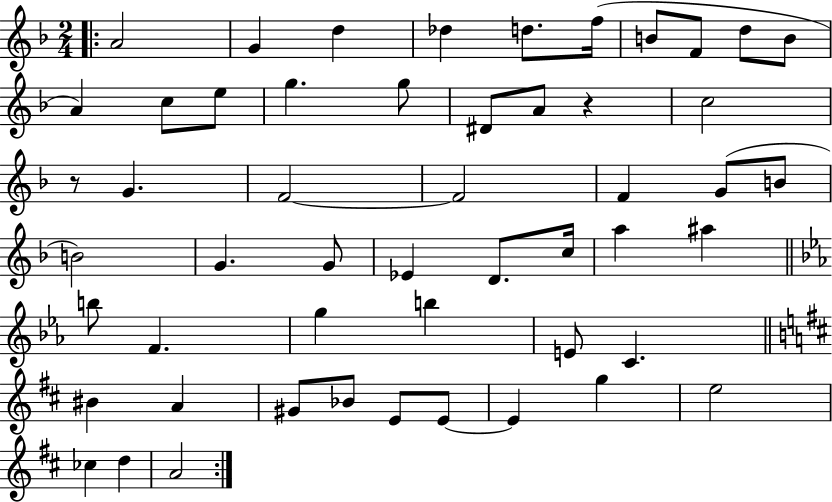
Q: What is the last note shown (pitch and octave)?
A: A4